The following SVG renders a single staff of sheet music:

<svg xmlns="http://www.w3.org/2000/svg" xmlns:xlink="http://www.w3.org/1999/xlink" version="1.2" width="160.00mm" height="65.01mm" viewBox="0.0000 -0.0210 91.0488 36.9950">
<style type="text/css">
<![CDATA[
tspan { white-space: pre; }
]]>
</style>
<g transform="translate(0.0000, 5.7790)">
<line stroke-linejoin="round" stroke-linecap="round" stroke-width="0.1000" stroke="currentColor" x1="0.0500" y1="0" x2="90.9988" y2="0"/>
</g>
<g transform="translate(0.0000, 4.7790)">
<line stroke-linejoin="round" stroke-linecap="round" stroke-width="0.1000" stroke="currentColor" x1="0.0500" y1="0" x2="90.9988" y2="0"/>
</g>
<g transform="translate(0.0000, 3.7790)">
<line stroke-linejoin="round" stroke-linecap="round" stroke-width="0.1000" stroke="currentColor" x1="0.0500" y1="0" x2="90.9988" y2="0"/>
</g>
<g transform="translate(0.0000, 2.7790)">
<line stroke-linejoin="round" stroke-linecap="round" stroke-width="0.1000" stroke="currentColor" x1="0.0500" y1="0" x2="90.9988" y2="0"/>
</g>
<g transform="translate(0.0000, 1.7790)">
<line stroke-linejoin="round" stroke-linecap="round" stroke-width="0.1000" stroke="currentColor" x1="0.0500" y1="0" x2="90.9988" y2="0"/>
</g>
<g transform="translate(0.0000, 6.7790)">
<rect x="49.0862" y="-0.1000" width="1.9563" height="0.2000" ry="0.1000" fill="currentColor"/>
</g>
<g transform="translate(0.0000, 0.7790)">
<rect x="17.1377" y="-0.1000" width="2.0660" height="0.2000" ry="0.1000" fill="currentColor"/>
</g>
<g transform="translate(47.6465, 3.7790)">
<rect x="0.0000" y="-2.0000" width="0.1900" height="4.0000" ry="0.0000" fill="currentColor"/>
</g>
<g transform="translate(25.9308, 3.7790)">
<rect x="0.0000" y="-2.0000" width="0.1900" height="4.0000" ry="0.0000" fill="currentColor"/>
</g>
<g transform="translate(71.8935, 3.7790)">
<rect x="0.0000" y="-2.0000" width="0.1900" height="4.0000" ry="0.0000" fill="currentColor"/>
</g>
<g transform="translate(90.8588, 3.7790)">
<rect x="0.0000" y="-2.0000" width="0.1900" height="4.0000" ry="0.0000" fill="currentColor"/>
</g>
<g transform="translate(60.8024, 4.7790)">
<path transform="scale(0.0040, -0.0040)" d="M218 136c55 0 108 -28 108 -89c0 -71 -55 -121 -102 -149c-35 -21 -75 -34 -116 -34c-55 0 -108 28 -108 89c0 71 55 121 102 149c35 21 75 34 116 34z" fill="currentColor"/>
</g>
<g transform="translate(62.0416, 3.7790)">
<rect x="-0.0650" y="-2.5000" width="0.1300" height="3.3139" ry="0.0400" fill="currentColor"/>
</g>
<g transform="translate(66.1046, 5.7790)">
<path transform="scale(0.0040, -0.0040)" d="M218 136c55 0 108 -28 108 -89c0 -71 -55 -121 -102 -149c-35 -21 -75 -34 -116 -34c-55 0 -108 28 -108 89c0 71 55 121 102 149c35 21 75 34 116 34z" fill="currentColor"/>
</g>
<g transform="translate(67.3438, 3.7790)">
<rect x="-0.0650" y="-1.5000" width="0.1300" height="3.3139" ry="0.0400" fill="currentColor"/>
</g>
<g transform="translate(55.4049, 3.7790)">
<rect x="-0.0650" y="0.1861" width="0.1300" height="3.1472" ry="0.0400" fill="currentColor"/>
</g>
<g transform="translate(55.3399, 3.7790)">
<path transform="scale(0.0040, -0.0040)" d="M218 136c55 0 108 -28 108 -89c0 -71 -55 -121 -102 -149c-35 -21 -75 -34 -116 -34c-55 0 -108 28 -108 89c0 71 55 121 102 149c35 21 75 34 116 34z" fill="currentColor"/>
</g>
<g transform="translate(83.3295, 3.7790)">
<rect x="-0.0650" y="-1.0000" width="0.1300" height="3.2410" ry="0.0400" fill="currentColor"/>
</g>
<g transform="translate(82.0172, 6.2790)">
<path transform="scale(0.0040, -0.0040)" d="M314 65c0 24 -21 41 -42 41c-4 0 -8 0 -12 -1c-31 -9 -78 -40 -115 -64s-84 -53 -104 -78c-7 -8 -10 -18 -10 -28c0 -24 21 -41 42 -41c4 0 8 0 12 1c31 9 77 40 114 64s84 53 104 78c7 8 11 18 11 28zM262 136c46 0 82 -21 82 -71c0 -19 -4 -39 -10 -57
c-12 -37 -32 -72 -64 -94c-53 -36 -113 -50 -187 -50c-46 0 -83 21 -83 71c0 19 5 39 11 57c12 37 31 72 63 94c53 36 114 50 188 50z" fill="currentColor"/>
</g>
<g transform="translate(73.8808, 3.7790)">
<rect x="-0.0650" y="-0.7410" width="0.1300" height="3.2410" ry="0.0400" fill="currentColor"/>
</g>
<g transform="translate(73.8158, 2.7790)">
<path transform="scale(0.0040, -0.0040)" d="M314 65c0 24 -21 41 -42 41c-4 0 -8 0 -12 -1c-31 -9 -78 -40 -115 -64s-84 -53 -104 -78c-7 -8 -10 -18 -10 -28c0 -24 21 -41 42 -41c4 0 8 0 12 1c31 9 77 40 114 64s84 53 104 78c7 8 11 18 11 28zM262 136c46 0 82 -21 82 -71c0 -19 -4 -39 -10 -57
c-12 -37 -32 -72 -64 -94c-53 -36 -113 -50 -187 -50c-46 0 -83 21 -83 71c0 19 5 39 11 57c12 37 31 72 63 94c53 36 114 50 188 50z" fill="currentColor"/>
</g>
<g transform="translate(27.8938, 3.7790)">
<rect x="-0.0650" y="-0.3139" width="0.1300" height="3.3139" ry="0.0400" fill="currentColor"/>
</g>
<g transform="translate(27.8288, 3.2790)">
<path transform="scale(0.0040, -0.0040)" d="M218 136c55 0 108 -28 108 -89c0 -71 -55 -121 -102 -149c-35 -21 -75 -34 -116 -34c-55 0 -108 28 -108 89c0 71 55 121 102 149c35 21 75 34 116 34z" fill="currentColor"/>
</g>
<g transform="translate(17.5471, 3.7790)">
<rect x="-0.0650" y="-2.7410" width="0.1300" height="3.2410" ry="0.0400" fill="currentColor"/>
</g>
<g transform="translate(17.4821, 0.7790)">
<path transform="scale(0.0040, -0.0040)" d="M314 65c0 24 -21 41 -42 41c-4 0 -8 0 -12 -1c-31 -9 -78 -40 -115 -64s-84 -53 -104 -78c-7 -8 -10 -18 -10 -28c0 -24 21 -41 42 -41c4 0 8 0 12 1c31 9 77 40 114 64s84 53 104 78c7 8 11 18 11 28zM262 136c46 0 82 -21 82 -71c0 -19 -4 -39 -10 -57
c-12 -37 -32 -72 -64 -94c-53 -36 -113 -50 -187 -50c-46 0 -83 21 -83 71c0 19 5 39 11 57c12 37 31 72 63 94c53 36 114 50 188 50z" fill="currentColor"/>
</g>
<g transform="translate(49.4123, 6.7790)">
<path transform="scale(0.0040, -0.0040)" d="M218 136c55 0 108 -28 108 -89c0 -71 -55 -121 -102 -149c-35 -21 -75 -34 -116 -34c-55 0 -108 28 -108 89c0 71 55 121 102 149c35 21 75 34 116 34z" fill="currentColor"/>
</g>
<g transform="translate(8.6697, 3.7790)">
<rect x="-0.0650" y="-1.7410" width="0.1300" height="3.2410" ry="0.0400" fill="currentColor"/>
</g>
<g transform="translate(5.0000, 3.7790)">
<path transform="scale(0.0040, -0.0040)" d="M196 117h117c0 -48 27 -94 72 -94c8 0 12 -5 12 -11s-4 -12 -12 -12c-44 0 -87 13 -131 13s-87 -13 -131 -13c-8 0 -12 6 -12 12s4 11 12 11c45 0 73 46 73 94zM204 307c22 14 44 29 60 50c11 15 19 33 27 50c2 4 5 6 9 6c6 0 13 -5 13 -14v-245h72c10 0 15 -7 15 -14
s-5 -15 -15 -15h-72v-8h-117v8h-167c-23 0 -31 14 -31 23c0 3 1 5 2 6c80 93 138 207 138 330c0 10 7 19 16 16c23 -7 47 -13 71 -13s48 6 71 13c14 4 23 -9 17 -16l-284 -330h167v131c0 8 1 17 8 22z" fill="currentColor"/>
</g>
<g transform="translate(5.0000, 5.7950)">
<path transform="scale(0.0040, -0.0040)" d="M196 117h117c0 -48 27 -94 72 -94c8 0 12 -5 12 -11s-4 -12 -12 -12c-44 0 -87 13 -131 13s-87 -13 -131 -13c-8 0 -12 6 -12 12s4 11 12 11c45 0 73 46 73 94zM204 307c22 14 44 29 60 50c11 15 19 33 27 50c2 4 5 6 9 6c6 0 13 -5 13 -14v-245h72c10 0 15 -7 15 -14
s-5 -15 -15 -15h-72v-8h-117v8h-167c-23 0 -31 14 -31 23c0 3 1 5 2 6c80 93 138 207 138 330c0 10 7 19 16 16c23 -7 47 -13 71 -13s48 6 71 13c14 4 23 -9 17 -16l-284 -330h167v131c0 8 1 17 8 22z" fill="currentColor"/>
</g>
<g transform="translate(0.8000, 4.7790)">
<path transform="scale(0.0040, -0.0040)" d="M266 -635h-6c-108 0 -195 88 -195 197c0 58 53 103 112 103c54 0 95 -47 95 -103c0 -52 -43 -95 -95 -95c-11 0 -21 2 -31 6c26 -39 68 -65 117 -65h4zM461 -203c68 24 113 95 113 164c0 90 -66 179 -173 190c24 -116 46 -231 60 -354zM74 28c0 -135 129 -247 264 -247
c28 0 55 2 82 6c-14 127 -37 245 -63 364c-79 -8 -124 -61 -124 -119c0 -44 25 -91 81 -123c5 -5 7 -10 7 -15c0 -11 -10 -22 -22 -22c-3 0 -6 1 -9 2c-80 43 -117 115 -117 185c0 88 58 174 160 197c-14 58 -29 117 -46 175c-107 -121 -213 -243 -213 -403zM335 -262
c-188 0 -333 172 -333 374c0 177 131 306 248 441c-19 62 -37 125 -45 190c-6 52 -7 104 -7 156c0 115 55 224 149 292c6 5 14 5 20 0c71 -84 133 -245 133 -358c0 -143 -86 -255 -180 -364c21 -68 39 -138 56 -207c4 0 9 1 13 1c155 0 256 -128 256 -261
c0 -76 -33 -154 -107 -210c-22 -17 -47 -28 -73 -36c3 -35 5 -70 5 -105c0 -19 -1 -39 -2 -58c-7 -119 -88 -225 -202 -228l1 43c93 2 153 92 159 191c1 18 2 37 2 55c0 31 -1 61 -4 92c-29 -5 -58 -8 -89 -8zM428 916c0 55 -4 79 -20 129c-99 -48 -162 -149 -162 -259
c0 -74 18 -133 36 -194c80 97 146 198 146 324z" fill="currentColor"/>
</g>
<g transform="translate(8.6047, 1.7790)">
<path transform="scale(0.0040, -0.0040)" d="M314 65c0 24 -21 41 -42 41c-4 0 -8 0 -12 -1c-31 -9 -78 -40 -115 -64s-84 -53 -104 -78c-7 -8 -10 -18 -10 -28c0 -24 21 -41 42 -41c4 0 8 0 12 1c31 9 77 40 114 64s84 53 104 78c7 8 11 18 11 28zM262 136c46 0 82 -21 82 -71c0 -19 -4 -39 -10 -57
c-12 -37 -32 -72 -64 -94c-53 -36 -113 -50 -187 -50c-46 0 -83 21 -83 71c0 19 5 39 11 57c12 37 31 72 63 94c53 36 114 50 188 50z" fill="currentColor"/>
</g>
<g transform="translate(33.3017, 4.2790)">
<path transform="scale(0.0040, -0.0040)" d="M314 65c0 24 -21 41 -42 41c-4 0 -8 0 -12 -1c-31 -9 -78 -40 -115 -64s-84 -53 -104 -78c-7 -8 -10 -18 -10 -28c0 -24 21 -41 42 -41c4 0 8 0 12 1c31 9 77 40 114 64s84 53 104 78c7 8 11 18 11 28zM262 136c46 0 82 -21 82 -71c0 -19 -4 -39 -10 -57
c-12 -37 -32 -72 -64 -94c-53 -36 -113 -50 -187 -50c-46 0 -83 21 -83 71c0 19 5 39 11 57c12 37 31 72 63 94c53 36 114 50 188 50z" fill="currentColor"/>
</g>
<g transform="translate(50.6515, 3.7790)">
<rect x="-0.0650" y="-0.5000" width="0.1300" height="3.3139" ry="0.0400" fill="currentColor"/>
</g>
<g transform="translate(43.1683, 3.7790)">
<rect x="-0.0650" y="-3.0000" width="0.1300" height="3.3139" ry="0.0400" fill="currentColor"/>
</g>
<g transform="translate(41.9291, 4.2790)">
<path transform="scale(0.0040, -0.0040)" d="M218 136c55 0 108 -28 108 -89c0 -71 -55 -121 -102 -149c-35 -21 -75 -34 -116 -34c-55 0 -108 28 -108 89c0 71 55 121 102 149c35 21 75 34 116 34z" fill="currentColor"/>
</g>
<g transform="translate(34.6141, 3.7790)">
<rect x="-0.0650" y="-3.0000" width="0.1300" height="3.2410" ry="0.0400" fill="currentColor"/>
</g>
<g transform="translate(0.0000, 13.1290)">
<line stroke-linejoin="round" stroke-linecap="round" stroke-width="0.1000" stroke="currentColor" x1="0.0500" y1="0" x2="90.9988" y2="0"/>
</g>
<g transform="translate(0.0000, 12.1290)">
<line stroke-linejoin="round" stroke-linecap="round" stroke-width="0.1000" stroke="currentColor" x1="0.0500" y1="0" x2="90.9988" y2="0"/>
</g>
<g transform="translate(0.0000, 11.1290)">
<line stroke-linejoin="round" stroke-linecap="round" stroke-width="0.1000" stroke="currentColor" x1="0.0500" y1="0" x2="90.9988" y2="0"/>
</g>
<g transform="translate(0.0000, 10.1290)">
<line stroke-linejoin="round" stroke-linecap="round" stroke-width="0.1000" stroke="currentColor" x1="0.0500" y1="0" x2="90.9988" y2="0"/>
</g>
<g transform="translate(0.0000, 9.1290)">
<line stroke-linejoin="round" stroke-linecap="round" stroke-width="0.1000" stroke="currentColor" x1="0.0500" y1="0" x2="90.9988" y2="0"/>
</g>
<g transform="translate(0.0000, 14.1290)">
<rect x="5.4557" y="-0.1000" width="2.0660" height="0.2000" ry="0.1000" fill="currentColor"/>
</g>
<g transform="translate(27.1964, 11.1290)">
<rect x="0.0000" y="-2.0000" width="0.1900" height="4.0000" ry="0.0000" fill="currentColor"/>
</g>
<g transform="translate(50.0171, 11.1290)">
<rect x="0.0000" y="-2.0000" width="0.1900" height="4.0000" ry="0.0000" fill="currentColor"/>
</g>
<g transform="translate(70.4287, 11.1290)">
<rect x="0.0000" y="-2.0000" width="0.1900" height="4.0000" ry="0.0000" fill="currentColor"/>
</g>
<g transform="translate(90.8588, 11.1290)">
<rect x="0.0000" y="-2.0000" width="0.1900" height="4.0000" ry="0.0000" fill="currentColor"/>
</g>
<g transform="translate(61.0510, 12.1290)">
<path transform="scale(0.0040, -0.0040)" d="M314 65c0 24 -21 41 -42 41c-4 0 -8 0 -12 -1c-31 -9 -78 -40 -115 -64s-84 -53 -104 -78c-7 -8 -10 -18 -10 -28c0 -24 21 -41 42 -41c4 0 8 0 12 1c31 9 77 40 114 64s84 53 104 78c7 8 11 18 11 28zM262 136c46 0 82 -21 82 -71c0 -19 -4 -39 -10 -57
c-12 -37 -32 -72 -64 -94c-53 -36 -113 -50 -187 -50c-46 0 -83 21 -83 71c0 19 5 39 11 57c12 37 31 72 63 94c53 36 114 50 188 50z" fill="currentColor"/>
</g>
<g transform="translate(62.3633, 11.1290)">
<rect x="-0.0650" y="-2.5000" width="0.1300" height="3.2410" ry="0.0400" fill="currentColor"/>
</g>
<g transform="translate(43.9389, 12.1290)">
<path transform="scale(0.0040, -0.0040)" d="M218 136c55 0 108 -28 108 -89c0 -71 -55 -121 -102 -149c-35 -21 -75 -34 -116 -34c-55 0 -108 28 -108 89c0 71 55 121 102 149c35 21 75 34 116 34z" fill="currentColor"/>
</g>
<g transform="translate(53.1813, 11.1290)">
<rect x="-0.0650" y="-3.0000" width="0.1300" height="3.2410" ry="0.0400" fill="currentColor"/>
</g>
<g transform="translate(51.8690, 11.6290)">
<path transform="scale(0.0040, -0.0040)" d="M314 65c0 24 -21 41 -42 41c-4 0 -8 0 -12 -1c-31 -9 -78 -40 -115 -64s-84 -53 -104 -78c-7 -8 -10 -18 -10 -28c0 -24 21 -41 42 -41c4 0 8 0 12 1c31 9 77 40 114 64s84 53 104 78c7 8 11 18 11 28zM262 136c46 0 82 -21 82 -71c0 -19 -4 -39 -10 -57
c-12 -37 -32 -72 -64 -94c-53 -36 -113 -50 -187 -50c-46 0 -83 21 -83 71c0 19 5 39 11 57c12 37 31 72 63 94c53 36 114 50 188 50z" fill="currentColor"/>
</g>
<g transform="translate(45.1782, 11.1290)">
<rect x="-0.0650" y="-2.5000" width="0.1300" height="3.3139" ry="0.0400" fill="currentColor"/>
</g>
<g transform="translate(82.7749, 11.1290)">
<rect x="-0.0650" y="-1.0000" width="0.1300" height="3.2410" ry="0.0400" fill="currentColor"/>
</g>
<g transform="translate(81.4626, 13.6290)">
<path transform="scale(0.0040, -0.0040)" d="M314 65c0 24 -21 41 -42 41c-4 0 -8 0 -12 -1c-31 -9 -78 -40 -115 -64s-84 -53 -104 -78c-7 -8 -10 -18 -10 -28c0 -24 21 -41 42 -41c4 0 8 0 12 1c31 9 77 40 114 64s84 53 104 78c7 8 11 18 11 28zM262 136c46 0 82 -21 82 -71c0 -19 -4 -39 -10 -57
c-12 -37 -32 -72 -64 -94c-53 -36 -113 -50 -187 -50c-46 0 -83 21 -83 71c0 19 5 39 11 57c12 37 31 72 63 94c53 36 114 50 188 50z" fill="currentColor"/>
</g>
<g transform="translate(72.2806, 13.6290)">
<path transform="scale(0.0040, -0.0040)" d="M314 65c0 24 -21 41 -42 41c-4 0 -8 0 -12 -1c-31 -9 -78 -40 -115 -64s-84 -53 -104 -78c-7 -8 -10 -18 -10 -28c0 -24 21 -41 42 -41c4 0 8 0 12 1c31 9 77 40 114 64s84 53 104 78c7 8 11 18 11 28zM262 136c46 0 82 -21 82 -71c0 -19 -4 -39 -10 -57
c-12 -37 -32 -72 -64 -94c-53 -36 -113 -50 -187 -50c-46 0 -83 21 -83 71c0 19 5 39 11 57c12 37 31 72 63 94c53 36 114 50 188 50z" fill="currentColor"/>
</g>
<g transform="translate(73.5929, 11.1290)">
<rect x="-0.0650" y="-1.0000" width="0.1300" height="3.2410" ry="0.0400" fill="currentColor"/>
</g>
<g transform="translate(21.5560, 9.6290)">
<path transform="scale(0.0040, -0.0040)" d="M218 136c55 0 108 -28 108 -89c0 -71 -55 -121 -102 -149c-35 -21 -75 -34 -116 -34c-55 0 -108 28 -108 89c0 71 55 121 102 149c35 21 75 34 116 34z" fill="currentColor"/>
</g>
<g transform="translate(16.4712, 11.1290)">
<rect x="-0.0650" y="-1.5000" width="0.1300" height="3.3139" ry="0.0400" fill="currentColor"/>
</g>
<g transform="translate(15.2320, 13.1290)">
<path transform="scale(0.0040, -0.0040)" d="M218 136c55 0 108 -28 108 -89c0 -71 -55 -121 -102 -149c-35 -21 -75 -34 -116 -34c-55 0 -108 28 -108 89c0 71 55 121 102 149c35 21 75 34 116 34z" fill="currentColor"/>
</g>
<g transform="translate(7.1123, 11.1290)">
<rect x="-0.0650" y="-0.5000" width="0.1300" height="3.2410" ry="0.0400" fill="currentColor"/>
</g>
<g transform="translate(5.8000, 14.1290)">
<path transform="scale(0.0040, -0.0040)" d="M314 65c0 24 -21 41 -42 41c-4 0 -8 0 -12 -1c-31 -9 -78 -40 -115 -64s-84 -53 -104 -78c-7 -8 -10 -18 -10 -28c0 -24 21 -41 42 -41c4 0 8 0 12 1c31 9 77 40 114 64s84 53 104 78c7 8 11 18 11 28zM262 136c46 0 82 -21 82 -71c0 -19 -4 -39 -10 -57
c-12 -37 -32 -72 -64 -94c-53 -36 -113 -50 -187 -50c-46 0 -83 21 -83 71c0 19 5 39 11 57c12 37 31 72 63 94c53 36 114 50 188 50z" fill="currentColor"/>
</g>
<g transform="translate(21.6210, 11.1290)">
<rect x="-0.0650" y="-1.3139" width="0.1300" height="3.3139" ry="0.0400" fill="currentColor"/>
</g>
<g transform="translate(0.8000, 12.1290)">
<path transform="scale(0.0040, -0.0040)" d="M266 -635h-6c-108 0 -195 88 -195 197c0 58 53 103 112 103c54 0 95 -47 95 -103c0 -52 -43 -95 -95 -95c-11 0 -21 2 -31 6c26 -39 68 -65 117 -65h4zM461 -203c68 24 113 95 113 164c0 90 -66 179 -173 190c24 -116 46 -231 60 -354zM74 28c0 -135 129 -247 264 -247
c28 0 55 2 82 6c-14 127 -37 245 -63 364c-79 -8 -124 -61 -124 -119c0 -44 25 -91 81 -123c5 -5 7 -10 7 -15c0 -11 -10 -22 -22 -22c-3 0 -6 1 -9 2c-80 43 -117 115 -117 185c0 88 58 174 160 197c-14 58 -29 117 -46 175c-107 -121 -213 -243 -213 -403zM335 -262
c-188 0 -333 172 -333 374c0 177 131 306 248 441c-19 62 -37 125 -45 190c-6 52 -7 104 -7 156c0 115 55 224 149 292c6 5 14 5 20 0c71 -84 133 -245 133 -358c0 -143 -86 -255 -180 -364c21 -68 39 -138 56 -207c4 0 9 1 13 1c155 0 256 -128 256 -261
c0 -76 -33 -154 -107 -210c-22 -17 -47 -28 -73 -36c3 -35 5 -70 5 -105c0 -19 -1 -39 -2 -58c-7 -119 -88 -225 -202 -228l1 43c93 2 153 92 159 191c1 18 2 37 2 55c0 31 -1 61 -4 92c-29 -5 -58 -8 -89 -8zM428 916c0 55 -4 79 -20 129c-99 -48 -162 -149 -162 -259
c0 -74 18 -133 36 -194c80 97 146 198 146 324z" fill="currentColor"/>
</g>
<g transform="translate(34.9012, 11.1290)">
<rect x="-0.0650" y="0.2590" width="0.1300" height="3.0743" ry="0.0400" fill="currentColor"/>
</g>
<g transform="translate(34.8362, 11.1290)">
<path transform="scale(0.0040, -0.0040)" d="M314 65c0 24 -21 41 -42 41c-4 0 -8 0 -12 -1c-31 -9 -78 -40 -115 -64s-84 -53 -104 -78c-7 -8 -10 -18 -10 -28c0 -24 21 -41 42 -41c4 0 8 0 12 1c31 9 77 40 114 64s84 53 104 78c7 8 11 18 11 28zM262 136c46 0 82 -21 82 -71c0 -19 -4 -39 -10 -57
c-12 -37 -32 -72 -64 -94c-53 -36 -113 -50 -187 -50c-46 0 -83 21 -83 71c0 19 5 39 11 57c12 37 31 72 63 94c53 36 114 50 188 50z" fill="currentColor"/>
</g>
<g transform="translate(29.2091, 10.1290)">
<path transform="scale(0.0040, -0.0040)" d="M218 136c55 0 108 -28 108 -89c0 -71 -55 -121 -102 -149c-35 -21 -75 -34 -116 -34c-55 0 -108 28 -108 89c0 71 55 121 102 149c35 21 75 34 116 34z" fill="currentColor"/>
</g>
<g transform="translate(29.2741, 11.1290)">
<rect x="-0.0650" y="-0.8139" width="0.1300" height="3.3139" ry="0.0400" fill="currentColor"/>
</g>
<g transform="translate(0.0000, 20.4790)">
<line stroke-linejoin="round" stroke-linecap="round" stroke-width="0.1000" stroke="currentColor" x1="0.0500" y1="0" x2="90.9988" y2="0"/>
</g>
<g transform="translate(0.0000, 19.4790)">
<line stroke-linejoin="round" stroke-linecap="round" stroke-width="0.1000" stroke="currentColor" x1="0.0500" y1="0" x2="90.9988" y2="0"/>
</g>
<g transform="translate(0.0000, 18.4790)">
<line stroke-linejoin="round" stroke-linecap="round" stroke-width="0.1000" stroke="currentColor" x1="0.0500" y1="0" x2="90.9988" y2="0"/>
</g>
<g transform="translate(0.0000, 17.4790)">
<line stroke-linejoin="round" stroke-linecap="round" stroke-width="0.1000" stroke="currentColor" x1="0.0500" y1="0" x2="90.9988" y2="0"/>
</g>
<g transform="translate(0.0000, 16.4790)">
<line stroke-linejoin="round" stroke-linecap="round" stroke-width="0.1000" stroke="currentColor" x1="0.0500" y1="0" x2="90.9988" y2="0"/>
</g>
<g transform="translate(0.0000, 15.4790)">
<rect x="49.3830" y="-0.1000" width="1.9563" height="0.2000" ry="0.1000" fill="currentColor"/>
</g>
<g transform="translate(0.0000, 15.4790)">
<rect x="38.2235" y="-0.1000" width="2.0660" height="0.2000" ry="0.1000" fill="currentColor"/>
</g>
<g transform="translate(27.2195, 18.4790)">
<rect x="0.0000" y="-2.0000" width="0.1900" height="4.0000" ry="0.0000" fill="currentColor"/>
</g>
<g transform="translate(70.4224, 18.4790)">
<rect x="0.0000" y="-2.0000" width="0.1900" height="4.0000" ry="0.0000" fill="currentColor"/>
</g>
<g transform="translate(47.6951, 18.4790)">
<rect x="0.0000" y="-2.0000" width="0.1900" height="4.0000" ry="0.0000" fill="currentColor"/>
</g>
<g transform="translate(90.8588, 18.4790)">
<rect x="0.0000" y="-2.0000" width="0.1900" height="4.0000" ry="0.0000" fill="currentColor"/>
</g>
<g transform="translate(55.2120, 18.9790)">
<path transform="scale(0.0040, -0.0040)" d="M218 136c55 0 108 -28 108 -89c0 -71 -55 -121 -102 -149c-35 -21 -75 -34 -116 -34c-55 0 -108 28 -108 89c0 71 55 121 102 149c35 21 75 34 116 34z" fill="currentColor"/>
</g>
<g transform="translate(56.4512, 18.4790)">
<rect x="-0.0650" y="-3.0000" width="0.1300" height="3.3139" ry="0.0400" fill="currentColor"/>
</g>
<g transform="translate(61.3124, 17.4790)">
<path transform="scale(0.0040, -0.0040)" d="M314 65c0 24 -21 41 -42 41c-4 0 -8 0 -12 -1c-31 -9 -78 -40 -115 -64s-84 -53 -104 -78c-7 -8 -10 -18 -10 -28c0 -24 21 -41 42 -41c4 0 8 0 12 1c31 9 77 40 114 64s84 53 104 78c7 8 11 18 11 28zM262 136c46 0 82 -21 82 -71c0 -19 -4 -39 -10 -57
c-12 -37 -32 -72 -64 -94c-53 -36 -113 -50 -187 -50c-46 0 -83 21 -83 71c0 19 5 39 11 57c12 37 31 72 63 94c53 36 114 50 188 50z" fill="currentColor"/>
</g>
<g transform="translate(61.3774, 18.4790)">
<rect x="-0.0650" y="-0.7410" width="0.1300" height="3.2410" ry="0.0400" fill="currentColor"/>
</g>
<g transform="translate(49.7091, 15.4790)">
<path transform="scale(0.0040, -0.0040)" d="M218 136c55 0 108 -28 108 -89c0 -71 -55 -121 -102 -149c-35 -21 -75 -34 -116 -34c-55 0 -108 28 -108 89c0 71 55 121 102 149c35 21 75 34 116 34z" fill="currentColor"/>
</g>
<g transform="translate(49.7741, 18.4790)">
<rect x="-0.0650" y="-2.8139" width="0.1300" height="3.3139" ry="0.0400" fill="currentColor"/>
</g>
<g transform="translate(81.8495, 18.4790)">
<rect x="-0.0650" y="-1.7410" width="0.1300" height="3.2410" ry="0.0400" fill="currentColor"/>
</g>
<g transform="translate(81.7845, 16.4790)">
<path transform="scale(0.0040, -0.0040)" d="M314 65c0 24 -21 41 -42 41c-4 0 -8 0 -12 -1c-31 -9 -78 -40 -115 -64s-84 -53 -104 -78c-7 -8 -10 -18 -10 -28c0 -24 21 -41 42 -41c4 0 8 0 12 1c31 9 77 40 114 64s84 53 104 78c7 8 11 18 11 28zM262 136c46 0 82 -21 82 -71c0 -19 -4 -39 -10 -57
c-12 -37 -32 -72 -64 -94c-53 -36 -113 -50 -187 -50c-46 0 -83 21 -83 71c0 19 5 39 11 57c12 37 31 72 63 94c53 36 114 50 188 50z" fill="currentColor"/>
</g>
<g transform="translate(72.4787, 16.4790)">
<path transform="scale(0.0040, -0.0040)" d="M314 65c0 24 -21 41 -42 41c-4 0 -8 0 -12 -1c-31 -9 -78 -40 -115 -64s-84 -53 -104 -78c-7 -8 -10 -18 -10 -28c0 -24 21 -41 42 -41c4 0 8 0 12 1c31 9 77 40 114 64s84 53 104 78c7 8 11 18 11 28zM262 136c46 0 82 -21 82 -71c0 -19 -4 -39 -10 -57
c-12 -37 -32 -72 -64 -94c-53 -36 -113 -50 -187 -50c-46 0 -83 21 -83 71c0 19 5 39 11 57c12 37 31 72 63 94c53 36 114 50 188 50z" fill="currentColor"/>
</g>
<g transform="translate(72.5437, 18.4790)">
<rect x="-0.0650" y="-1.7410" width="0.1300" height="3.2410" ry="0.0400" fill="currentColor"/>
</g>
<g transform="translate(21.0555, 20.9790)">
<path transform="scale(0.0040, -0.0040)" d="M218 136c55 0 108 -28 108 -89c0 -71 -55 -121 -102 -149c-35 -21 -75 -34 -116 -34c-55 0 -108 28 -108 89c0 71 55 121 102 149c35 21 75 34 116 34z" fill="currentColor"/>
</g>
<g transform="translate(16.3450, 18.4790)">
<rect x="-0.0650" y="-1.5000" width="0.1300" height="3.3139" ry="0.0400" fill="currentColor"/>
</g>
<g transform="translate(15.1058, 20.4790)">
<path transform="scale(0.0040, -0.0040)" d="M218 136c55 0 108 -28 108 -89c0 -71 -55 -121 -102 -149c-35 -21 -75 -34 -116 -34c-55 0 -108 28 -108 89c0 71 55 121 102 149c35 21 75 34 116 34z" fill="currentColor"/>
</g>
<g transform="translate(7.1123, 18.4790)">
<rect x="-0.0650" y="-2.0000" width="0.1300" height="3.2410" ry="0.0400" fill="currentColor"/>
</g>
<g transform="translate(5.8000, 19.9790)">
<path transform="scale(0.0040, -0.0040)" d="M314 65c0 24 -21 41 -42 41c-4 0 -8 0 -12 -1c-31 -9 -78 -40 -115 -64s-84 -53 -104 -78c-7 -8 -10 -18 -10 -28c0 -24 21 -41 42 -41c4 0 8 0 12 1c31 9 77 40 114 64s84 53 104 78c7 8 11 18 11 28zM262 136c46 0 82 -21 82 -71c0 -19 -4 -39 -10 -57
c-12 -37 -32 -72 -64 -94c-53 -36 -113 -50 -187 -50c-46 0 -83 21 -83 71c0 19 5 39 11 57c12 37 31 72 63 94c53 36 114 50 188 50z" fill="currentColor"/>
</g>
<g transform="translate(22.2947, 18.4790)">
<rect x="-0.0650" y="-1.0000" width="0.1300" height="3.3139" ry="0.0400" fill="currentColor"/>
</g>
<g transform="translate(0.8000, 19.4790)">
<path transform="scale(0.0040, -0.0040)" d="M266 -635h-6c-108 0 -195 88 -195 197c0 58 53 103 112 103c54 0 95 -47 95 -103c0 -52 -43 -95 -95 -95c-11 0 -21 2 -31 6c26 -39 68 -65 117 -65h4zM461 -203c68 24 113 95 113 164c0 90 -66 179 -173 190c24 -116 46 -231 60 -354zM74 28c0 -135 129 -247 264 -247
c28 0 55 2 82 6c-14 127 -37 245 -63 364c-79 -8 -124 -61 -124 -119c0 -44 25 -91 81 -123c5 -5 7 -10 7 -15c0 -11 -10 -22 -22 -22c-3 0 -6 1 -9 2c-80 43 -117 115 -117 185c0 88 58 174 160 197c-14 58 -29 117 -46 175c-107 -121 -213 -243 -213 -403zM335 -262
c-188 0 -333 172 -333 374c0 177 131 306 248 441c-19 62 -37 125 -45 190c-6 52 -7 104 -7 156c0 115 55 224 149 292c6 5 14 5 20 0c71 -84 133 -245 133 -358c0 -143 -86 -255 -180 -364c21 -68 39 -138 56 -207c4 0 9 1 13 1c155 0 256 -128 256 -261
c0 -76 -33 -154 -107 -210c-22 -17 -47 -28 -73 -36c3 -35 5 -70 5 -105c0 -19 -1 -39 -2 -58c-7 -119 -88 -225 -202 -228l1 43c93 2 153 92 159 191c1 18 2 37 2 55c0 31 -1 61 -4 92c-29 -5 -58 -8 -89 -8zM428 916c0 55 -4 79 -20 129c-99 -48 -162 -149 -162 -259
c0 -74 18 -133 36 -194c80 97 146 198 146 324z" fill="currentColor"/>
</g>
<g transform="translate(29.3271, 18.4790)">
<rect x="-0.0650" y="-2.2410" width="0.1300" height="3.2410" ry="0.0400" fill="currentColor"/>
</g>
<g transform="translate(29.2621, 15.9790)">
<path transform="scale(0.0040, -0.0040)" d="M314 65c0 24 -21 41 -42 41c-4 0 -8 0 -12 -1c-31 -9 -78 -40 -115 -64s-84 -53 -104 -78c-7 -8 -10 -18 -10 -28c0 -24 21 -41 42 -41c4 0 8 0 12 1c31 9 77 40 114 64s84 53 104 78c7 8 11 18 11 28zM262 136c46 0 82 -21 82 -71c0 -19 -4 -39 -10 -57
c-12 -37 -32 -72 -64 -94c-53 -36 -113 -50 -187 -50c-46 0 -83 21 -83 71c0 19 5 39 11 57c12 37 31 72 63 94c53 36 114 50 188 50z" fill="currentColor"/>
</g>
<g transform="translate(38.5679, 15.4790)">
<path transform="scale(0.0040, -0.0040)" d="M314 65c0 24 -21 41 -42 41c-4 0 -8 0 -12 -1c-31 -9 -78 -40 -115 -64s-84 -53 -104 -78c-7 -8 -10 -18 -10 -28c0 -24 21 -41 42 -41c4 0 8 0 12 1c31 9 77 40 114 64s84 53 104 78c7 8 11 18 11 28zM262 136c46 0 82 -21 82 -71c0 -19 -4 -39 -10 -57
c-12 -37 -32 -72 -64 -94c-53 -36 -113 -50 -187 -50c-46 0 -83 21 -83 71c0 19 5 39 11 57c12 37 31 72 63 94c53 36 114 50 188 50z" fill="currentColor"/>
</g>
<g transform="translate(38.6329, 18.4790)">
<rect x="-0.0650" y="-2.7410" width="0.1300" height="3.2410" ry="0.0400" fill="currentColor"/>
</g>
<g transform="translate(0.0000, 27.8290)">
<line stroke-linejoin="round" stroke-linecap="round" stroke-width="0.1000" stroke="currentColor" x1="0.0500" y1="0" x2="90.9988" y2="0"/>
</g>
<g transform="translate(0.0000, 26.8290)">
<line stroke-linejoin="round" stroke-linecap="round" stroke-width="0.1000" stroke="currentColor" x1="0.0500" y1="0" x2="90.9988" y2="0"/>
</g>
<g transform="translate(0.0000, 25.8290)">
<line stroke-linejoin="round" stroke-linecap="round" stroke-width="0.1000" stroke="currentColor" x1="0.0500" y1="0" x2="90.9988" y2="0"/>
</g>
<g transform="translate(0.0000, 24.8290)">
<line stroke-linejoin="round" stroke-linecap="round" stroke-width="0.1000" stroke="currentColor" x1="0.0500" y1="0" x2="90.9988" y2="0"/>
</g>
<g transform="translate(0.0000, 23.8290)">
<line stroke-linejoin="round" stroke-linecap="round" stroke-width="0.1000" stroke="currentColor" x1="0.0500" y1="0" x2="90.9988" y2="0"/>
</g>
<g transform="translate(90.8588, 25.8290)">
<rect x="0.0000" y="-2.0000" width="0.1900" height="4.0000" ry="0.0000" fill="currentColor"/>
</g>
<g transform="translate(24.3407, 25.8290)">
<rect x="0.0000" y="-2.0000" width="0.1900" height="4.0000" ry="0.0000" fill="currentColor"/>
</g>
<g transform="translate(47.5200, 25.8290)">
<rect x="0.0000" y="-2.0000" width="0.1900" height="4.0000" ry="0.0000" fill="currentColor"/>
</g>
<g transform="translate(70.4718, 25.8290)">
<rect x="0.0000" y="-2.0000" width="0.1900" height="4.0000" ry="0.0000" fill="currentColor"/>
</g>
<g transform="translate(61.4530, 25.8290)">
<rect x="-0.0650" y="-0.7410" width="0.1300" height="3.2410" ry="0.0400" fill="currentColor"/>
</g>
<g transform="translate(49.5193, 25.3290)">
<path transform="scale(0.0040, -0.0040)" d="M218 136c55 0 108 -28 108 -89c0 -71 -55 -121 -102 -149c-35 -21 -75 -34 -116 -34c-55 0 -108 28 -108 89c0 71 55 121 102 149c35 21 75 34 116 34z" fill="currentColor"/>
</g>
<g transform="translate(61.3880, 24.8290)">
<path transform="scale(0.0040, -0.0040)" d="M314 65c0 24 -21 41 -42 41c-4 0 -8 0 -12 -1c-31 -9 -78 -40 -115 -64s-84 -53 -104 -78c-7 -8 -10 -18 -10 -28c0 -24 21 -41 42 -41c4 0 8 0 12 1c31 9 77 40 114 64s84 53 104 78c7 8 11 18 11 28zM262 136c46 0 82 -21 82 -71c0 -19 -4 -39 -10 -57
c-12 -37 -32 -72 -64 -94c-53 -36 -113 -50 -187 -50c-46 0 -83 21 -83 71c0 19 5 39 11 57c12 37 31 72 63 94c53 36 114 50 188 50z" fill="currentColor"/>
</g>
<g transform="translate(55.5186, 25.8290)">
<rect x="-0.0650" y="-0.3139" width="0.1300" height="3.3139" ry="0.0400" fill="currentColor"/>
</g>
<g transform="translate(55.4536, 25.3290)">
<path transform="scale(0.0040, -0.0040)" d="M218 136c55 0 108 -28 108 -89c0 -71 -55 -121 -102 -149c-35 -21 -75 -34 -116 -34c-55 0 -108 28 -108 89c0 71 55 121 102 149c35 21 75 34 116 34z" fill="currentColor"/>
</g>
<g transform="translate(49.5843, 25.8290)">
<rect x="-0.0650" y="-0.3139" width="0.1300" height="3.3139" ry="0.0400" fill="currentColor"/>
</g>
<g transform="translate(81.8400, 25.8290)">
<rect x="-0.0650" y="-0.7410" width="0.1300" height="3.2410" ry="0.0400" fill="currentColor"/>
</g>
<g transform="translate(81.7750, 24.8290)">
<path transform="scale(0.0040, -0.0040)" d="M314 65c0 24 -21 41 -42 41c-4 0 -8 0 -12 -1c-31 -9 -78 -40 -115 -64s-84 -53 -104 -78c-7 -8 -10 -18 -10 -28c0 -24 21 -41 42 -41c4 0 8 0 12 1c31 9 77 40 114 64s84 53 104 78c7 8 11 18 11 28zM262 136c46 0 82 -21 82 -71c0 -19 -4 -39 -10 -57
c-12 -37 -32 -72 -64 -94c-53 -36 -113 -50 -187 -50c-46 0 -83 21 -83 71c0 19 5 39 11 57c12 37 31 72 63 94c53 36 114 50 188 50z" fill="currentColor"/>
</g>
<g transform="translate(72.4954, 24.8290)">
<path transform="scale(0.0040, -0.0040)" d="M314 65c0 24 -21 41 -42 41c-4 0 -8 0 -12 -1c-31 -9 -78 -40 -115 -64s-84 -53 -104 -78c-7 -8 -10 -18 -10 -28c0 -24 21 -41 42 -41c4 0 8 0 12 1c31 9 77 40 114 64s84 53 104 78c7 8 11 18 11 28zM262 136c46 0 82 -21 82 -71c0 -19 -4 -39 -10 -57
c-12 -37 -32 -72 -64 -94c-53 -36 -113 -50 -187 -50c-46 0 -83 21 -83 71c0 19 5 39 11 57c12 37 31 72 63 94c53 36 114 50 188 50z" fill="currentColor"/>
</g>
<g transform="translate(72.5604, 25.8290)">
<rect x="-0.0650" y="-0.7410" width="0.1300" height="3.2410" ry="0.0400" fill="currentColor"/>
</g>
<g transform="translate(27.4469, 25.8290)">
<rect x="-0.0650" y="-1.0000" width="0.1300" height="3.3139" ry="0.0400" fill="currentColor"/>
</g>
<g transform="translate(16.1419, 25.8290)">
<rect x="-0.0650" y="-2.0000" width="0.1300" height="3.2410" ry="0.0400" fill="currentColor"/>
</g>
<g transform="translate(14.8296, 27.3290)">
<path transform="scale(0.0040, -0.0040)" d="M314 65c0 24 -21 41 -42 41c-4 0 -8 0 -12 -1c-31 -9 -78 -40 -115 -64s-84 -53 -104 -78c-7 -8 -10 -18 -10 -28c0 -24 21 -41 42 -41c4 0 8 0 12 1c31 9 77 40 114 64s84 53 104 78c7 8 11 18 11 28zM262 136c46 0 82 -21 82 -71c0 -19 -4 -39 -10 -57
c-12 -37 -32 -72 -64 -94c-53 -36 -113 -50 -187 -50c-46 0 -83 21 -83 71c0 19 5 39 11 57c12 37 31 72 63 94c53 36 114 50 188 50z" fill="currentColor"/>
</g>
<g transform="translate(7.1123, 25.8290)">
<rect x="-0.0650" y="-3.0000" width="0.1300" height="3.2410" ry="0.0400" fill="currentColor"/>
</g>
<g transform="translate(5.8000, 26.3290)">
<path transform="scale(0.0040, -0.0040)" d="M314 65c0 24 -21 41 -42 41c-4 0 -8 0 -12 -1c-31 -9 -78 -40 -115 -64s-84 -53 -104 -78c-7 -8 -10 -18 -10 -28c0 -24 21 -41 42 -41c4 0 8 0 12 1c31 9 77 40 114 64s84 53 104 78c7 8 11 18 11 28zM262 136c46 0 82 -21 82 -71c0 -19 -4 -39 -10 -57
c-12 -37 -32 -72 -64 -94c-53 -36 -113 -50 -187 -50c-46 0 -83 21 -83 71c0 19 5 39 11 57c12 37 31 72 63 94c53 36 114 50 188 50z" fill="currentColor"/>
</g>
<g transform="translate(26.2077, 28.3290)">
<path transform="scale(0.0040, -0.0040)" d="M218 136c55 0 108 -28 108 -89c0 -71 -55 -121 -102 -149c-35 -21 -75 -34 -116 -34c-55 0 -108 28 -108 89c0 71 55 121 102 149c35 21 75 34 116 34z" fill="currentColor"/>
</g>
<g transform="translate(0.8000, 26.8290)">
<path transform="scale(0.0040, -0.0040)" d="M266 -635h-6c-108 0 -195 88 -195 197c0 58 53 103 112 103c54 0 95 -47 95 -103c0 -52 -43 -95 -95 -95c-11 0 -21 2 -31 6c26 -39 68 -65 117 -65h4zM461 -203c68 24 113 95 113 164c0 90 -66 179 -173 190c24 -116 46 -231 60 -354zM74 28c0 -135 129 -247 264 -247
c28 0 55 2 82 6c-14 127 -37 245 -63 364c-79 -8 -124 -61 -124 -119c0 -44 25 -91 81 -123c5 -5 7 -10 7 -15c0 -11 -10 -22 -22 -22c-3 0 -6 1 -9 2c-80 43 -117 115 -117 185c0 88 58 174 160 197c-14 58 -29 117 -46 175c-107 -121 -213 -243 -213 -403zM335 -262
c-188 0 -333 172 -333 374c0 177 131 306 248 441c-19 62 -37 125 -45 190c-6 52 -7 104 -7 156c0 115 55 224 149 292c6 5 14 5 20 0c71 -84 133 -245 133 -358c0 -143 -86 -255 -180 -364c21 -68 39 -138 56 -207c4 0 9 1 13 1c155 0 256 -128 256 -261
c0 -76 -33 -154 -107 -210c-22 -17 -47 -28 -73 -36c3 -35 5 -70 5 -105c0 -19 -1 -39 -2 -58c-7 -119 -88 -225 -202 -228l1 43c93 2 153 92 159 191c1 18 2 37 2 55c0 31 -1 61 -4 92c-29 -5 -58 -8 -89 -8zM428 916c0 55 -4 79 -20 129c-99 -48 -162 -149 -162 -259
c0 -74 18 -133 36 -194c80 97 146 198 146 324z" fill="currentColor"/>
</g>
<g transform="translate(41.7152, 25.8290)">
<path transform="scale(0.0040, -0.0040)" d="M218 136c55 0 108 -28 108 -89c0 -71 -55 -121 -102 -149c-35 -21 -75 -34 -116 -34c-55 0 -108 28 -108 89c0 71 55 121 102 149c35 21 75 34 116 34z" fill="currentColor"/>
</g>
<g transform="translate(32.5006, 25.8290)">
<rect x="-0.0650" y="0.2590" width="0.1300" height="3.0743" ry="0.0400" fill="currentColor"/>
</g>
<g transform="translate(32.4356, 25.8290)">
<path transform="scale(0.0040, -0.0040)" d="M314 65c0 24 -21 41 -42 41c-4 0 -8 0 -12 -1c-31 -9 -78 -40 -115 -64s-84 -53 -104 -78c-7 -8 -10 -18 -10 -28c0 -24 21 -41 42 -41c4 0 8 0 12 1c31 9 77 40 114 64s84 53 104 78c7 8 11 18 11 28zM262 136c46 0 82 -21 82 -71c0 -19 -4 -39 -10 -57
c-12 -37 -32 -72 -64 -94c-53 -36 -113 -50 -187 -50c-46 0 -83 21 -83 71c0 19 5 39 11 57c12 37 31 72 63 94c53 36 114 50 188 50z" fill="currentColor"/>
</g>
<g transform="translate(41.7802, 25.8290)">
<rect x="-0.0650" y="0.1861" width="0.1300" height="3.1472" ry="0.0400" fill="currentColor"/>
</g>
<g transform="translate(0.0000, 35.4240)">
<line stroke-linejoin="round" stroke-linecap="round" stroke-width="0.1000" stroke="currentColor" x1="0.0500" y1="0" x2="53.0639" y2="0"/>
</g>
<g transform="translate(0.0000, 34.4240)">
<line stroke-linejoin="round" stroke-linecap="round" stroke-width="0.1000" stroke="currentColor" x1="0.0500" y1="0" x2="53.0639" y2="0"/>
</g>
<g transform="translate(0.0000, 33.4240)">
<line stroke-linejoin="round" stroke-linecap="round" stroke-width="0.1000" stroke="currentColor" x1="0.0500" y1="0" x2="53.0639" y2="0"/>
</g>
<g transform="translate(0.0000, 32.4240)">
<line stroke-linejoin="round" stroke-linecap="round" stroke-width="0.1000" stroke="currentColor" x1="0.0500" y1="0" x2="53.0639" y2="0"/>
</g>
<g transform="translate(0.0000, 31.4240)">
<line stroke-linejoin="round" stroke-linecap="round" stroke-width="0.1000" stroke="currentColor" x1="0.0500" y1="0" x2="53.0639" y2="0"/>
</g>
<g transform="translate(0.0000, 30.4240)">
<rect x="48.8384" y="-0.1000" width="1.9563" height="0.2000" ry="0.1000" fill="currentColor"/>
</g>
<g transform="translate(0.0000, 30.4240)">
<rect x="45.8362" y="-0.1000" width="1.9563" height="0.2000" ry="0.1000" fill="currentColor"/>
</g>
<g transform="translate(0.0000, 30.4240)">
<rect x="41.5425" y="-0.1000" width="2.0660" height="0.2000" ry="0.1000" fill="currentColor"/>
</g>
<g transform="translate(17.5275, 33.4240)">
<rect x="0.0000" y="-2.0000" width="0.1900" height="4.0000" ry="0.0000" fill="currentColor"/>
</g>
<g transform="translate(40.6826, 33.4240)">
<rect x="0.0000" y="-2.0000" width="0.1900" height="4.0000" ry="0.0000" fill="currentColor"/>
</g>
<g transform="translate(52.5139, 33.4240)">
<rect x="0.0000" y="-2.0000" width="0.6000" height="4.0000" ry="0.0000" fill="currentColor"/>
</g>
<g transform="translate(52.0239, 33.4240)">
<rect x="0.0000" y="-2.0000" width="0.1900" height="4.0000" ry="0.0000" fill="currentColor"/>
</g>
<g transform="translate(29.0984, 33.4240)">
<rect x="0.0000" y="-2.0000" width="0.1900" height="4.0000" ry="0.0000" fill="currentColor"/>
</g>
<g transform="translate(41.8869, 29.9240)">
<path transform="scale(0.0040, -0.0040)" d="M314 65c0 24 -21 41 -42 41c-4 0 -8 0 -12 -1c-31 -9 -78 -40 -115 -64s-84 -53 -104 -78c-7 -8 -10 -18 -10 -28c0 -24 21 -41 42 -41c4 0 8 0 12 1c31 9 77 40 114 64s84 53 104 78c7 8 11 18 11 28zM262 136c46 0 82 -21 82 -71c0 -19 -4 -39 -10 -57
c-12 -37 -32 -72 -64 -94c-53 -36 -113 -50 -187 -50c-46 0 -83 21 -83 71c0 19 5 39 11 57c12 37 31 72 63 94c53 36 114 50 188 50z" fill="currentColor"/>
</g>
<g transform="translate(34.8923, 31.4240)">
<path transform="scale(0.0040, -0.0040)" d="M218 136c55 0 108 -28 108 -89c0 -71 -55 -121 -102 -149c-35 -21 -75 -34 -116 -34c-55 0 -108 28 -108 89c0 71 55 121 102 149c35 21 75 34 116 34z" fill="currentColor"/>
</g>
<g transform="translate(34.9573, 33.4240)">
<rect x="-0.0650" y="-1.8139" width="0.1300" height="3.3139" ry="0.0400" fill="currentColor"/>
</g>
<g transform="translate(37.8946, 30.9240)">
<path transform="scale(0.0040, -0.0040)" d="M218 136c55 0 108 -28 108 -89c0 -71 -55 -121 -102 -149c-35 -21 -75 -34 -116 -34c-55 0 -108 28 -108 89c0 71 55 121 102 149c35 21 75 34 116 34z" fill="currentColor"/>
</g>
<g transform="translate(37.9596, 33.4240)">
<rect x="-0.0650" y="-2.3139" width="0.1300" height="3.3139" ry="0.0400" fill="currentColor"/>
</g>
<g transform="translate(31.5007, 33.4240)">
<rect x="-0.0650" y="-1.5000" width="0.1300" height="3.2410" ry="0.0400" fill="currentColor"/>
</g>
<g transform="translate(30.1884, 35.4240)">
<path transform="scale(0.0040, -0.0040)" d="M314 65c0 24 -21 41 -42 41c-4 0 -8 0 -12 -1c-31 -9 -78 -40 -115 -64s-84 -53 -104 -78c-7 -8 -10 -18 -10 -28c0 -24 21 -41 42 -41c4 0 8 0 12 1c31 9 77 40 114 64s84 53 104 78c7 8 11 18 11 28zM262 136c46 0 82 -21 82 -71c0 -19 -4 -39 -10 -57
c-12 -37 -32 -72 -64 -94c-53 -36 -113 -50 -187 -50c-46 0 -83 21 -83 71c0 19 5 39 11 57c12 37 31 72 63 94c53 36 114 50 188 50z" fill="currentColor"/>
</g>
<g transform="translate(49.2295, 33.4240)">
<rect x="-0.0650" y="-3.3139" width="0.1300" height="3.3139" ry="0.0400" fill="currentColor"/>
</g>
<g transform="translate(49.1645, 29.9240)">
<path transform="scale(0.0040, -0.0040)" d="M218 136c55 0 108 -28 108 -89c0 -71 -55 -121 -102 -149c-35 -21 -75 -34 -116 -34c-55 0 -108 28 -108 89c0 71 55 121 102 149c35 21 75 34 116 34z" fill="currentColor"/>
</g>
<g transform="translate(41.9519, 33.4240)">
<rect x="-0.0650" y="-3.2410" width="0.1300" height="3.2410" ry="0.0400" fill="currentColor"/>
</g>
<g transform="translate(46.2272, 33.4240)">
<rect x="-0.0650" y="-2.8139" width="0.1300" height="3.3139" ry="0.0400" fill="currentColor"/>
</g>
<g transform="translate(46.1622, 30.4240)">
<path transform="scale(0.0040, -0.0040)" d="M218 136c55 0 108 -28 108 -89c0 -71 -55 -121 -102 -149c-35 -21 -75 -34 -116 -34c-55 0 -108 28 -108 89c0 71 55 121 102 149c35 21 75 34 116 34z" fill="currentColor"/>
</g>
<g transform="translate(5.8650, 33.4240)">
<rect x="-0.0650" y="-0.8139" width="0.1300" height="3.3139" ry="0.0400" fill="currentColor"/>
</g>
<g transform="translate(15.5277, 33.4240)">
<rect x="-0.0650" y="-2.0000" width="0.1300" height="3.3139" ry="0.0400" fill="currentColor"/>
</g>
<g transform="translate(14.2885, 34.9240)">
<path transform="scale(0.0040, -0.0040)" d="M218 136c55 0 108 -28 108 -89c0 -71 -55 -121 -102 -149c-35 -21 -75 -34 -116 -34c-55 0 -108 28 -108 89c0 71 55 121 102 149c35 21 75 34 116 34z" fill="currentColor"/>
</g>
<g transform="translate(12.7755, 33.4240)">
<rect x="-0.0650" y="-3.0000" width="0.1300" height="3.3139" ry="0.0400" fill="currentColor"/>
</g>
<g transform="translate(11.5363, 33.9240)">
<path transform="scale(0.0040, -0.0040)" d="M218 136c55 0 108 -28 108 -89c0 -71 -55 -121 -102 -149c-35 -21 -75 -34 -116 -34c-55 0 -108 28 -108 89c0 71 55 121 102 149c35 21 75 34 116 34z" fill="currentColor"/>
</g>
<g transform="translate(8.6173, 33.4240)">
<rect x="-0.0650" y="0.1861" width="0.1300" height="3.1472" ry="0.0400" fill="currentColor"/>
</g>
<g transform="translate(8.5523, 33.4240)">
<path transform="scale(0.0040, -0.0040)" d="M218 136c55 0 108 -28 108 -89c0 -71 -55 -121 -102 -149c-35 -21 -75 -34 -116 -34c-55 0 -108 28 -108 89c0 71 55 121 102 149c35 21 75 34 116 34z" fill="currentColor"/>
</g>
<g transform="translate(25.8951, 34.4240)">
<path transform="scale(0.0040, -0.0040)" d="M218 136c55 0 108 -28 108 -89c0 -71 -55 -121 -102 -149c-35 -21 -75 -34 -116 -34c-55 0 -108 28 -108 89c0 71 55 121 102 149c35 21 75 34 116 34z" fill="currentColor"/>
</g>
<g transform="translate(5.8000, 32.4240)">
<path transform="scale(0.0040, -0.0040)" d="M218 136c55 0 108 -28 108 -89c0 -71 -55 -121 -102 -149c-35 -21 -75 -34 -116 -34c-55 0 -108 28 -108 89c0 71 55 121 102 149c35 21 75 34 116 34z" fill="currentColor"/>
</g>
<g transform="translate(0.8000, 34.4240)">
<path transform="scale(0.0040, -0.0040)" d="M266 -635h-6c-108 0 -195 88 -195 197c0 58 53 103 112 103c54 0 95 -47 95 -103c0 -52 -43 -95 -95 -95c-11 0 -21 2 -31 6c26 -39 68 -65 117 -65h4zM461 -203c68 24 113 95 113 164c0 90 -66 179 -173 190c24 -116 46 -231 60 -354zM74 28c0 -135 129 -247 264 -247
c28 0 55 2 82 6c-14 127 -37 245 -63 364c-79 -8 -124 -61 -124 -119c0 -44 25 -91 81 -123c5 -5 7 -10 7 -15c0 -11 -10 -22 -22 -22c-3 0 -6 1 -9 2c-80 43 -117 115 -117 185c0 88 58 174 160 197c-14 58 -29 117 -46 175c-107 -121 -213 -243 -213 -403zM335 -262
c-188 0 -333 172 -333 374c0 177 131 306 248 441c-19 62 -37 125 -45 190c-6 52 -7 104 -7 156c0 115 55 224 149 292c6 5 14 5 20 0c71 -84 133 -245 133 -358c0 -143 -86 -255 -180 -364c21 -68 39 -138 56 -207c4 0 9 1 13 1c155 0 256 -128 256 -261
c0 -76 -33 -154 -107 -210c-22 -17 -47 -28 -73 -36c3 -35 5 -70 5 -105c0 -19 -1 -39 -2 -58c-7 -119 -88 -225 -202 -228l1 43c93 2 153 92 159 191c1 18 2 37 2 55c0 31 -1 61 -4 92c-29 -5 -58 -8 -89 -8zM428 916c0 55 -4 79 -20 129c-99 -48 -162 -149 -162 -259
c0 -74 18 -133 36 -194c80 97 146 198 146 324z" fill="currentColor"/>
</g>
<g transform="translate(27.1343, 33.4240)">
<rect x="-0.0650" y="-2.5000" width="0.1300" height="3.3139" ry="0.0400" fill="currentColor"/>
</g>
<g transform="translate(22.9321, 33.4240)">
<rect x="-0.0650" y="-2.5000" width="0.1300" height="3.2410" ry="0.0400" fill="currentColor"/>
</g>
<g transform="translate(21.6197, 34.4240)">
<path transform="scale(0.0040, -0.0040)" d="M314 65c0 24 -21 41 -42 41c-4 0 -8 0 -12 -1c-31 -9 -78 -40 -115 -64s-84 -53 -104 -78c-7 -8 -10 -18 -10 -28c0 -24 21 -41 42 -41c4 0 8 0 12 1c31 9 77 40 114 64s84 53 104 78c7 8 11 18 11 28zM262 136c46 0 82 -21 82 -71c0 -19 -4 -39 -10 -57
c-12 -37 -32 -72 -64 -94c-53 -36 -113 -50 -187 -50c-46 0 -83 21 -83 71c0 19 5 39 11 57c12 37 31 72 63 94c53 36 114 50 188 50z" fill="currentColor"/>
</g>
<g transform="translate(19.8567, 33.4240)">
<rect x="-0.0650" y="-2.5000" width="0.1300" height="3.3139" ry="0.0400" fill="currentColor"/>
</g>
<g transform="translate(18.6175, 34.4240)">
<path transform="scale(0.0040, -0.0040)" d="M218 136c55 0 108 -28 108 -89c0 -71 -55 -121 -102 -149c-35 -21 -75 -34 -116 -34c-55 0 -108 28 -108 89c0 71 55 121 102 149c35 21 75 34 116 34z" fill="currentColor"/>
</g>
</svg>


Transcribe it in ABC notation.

X:1
T:
M:4/4
L:1/8
K:C
f4 a4 | c2 A4 A2 | C2 B2 G2 E2 | d4 D4 |
C4 E2 e2 | d2 B4 G2 | A4 G4 | D4 D4 |
F4 E2 D2 | g4 a4 | a2 A2 d4 | f4 f4 |
A4 F4 | D2 B4 B2 | c2 c2 d4 | d4 d4 |
d2 B2 A2 F2 | G2 G4 G2 | E4 f2 g2 | b4 a2 b2 |]